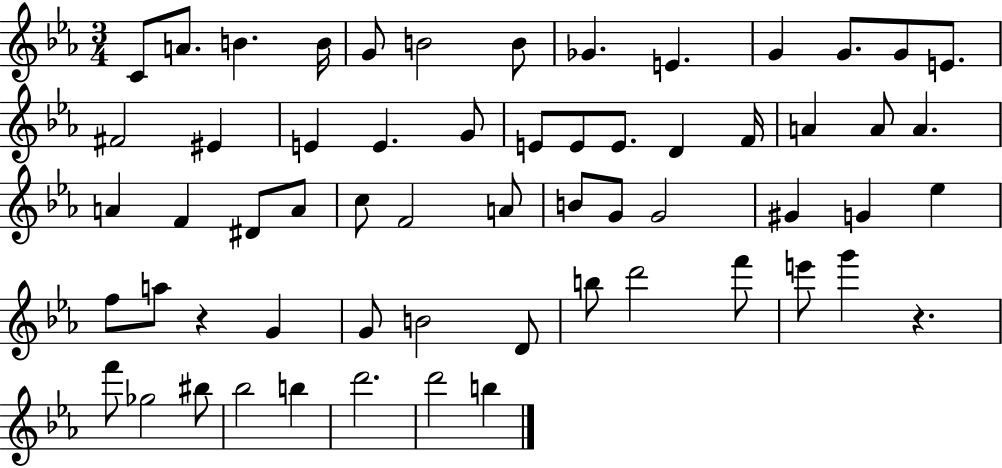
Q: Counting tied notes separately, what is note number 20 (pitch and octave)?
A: E4